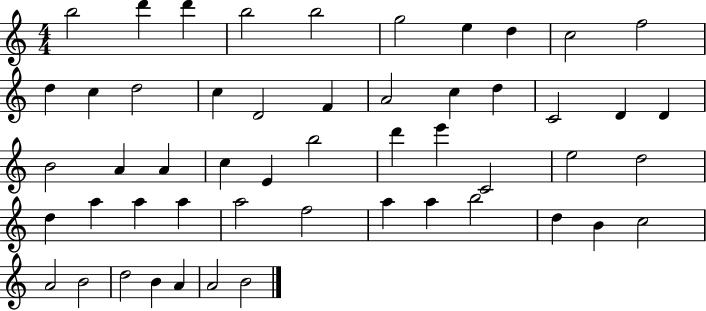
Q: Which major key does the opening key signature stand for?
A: C major